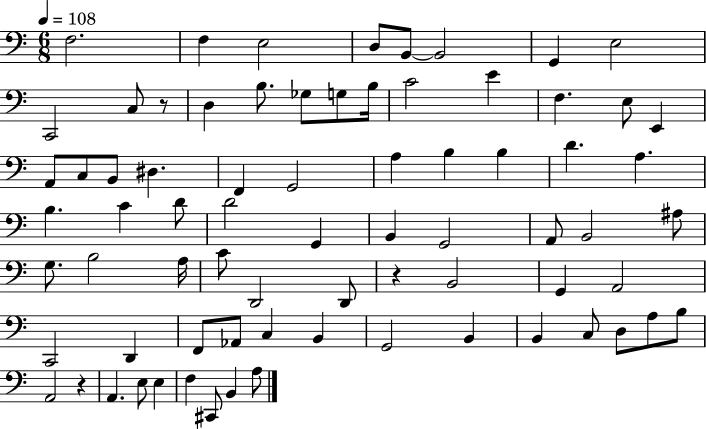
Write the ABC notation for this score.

X:1
T:
M:6/8
L:1/8
Q:1/4=108
K:C clef=bass
F,6 | F,2 E,4 | D, B,,- B,,4 | G,,2 E,4 |
C,,4 C, z | D,2 B,3/2 _G, =G, B,/2 | C4 E2 | F,3 E, E,,2 |
A,, C, B,, ^D,3 | F,,2 G,,4 | A,2 B,2 B,2 | D3 A,3 |
B,3 C2 D | D4 G,,2 | B,,2 G,,4 | A,, B,,4 ^A, |
G,3/2 B,4 A,/2 | C D,,4 D,, | z2 B,,4 | G,,2 A,,4 |
C,,4 D,,2 | F,, _A,, C,2 B,,2 | G,,4 B,,2 | B,,2 C, D, A, B, |
A,,4 z2 | A,,3 E, E,2 | F,2 ^C,, B,,2 A, |]